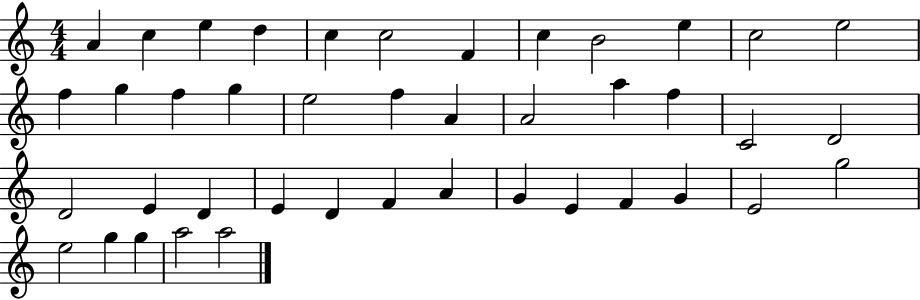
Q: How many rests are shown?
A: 0